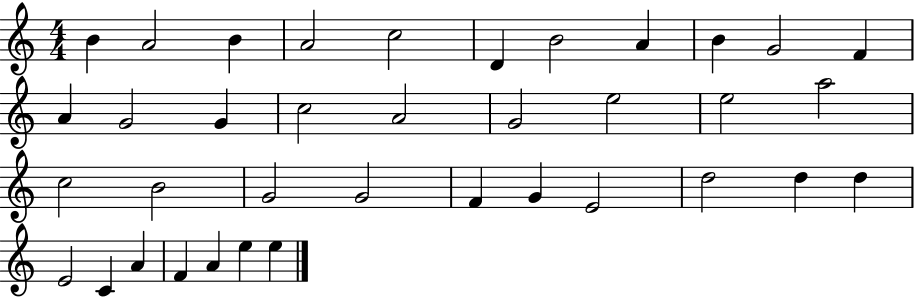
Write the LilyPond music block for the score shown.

{
  \clef treble
  \numericTimeSignature
  \time 4/4
  \key c \major
  b'4 a'2 b'4 | a'2 c''2 | d'4 b'2 a'4 | b'4 g'2 f'4 | \break a'4 g'2 g'4 | c''2 a'2 | g'2 e''2 | e''2 a''2 | \break c''2 b'2 | g'2 g'2 | f'4 g'4 e'2 | d''2 d''4 d''4 | \break e'2 c'4 a'4 | f'4 a'4 e''4 e''4 | \bar "|."
}